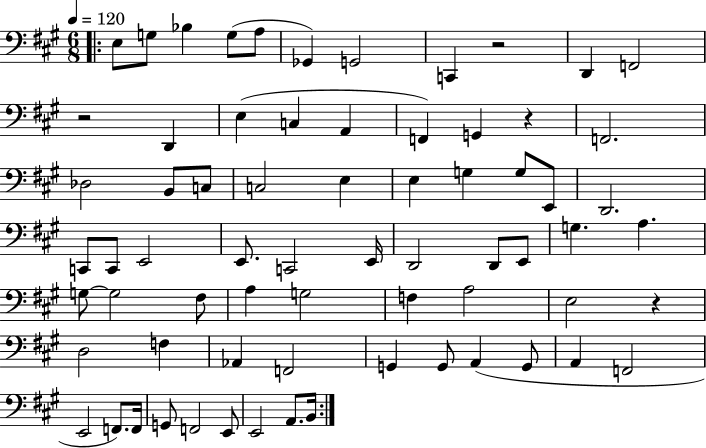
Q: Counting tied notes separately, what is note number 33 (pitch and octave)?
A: E2